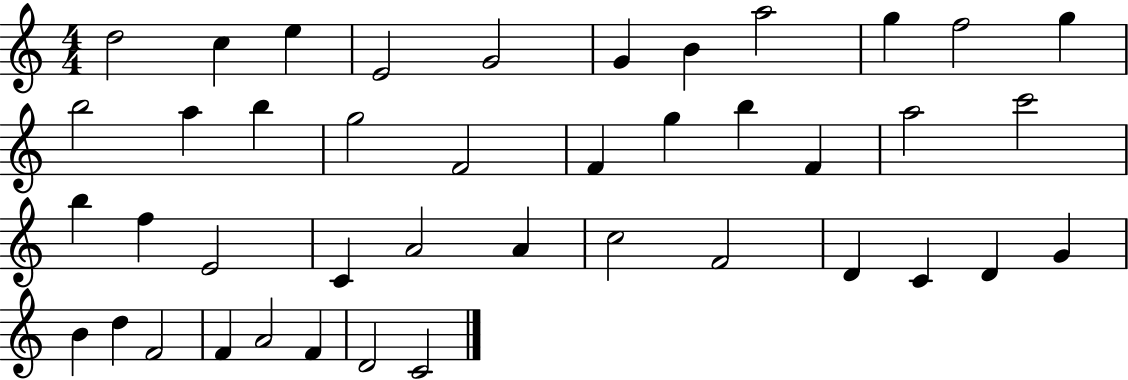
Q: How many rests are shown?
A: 0